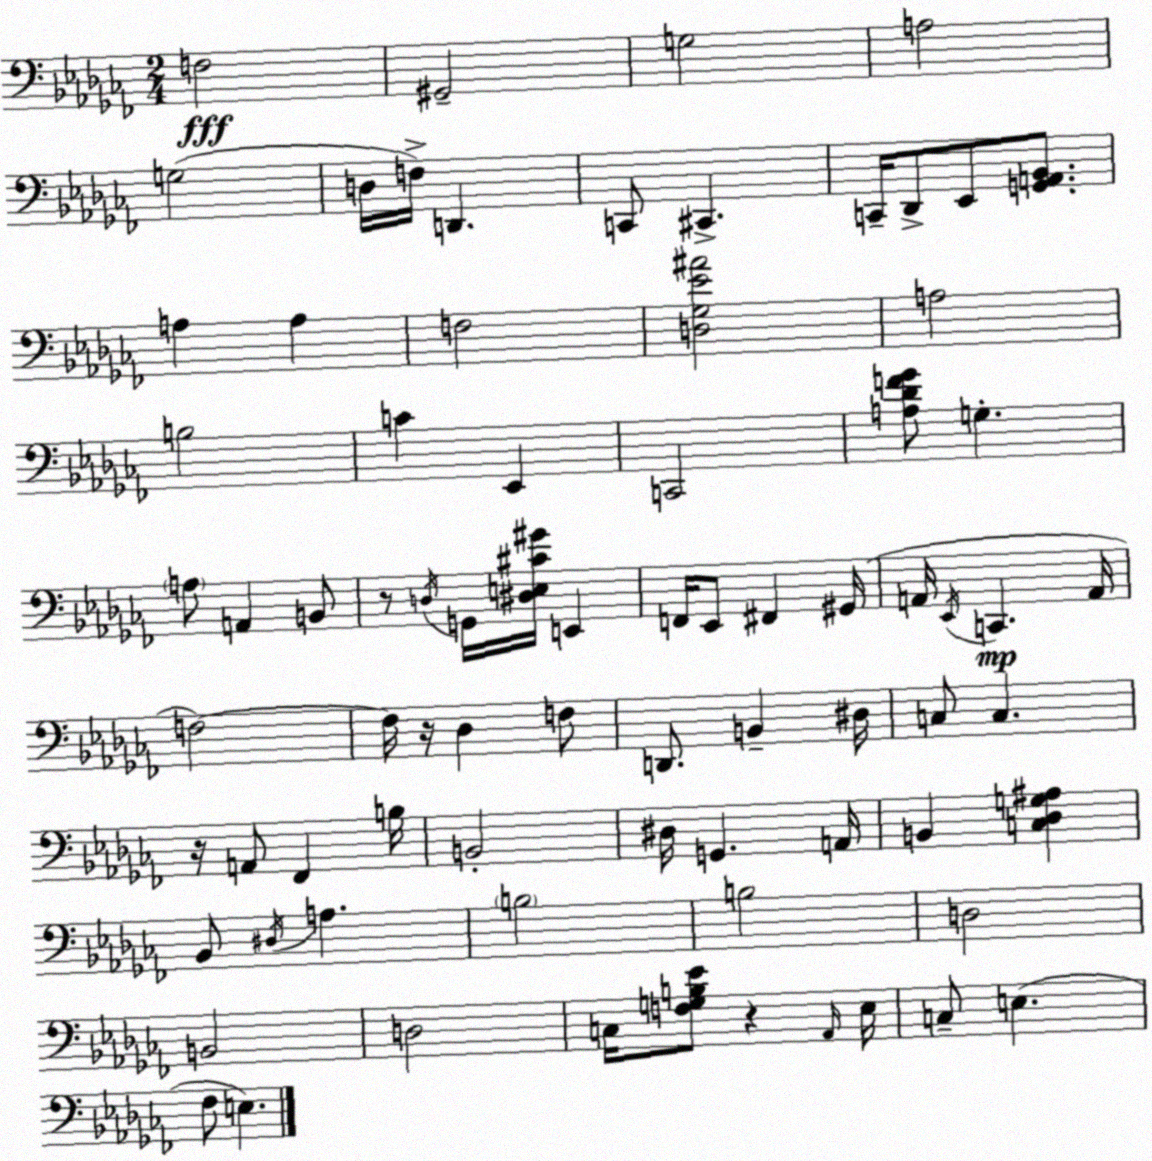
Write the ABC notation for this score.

X:1
T:
M:2/4
L:1/8
K:Abm clef=bass
!fff!=F,4 | !tenuto!^G,,4 | =G,4 | =A,4 |
(=G,4 | =D,/2 !accent!=F,/2) =D,,3 | =C,, !accent!^C,,3 | !tenuto!=C,,/2 !accent!D,, E,, [=G,,=A,,B,,]3/2 |
=A,2 =A,2 | =F,4 | [=D,G,E^A]4 | =A,4 |
=B,4 | =C2 E,,2 | =C,,4 | [=A,D=FG] .=G,3 |
=A, =A,,2 =B,, | z {/=D,/2} =G,,/2 [^D,=E,^C^G]/2 =E,,2 | =F,,/2 E,, ^F,,2 (^G,,/2 | =A,,/2 {/E,,/2} !mp!=C,,3 =A,,/2 |
=F,4-) | =F,/2 z/2 D,2 =F, | =D,,3/2 !tenuto!=B,,2 ^D,/2 | =C, =C,3 |
z/2 =A,, F,,2 =B,/2 | .=B,,4 | ^D,/2 =G,,3 =A,,/2 | =B,,2 [=C,D,=G,^A,]2 |
B,, {/^D,/2} =A,3 | =B,4 | =B,4 | =D,4 |
=B,,4 | =D,4 | =C,/2 [=F,=G,=B,E] z2 {A,,/2} E,/2 | !tenuto!=C, (=E,3 |
F, =E,3) |]